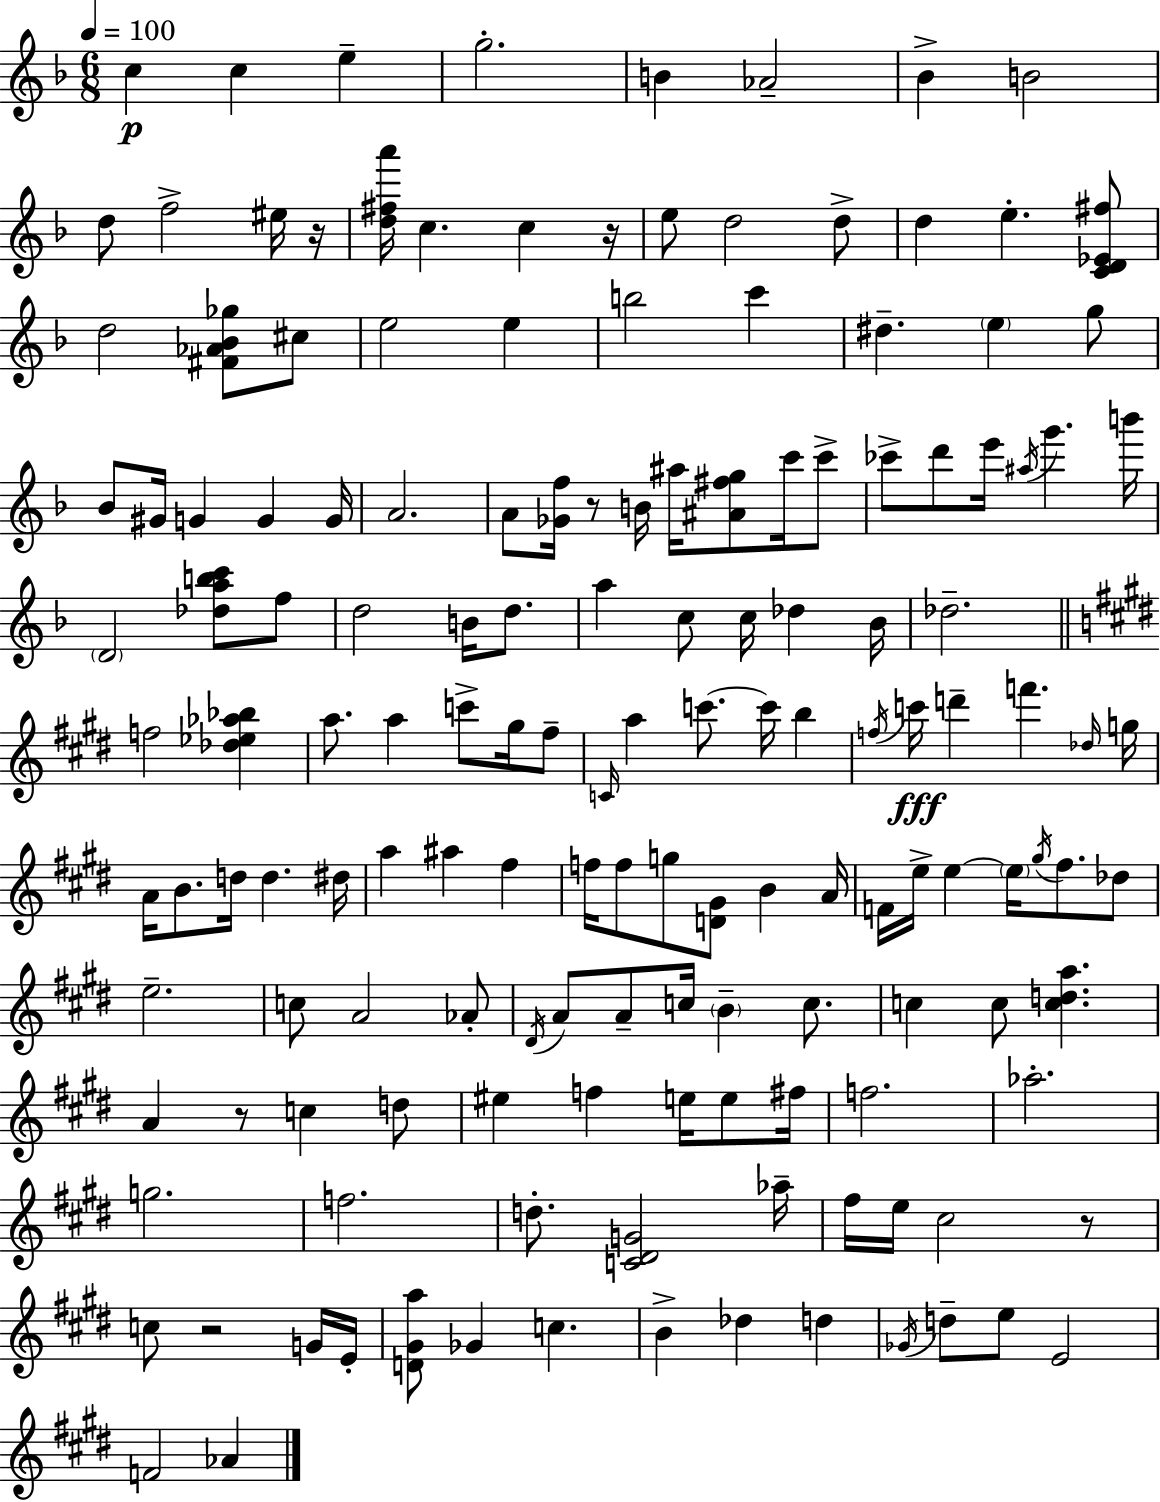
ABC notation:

X:1
T:
M:6/8
L:1/8
Q:1/4=100
K:Dm
!p!c2 c2 !tenuto!e2 | .g6 | =B2 !tenuto!_A4 | !accent!B2 =B4 |
d !accent!f4 ^e/2 z/2 | [d^fa']/2 c3 c2 z/2 | e d4 !accent!d | d2 .e3 [CD_E^f] |
d4 [^F_AB_g] ^c | e4 e2 | =b4 c'2 | !tenuto!^d3 e2 g |
B ^G/2 =G2 =G2 =G/2 | A6 | A [_Gf]/2 z =B/2 ^a/2 [^A^f=g] c'/2 !accent!c' | !accent!_c' d' e'/2 {/^a/2} g'3 =b'/2 |
D4 [_da=bc'] f | d4 =B/2 d3/2 | a2 c c/2 _d2 B/2 | !tenuto!_d6 ||
K:E
=f4 [_d_e_a_b]2 | a3/2 a2 !accent!=c' g/2 !tenuto!f | {=C/2} a2 =c'3/2- =c'/2 b2 | {/=f/2} !fff!=c'/2 !tenuto!=d'2 =f'3 {_d/2} =g/2 |
A/2 B3/2 =d/2 =d3 ^d/2 | a2 ^a2 f2 | =f/2 =f =g [=D^G] B2 A/2 | =F/2 !accent!e/2 e2- e/2 {/g/2} ^f3/2 _d |
!tenuto!e6 | =c A4 ._A | {/D/2} A !tenuto!A =c/2 !tenuto!B2 =c3/2 | =c2 =c [=c=da]3 |
A2 z =c2 =d | ^e2 =f2 =e/2 =e ^f/2 | =f6 | ._a6 |
=g6 | =f6 | .=d3/2 [=C^D=G]4 !tenuto!_a/2 | f/2 e/2 c4 z |
=c z4 =G/2 .E/2 | [=DGa] _G2 =c3 | !accent!B2 _d2 =d2 | {/_G/2} !tenuto!=d e E4 |
=F4 _A2 |]